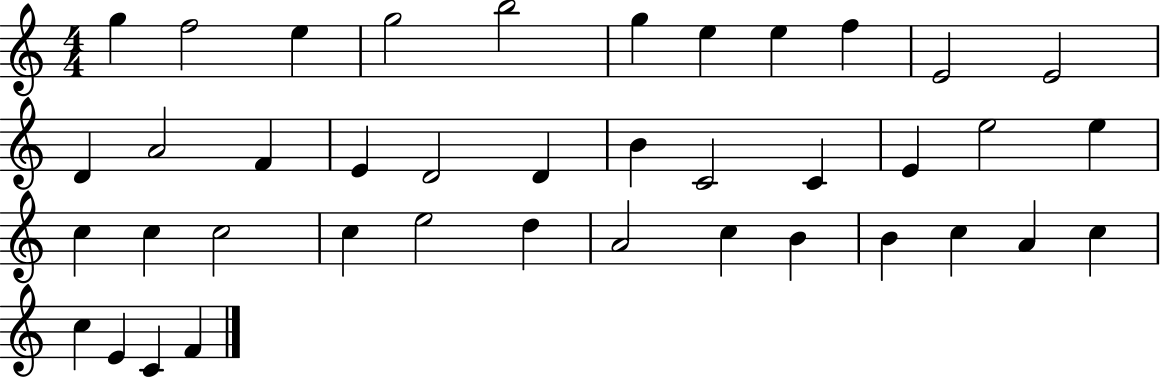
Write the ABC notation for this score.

X:1
T:
M:4/4
L:1/8
K:C
g2 f4 e2 | g4 b4 | g2 e2 e2 f2 | E4 E4 |
D2 A4 F2 | E2 D4 D2 | B2 C4 C2 | E2 e4 e2 |
c2 c2 c4 | c2 e4 d2 | A4 c2 B2 | B2 c2 A2 c2 |
c2 E2 C2 F2 |]